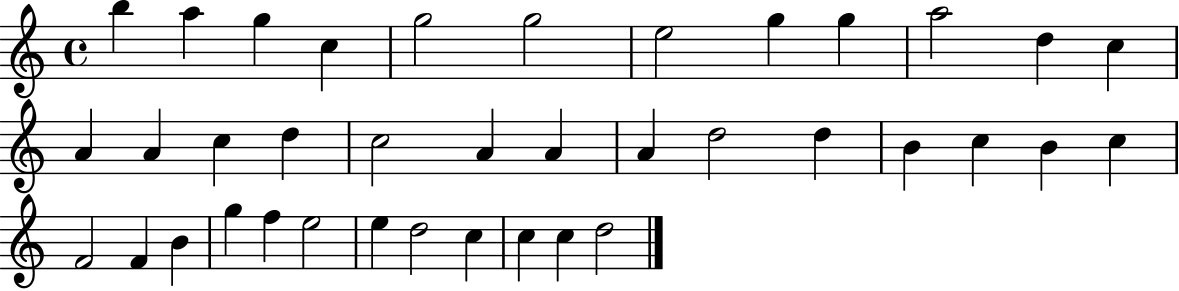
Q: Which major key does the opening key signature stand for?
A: C major